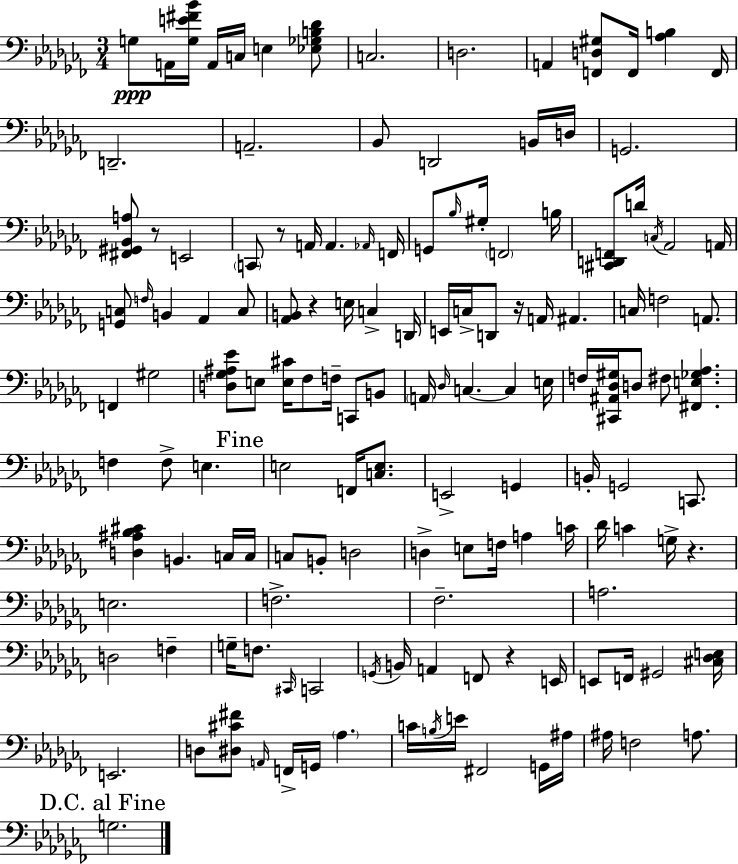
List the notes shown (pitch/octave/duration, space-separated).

G3/e A2/s [G3,E4,F#4,Bb4]/s A2/s C3/s E3/q [Eb3,Gb3,B3,Db4]/e C3/h. D3/h. A2/q [F2,D3,G#3]/e F2/s [Ab3,B3]/q F2/s D2/h. A2/h. Bb2/e D2/h B2/s D3/s G2/h. [F#2,G#2,Bb2,A3]/e R/e E2/h C2/e R/e A2/s A2/q. {Ab2/s} F2/s G2/e {Bb3/s} G#3/s F2/h B3/s [C#2,D2,F2]/e D4/s {C3/s} Ab2/h A2/s [G2,C3]/e {F3/s} B2/q Ab2/q C3/e [Ab2,B2]/e R/q E3/s C3/q D2/s E2/s C3/s D2/e R/s A2/s A#2/q. C3/s F3/h A2/e. F2/q G#3/h [D3,Gb3,A#3,Eb4]/e E3/e [E3,C#4]/s Fb3/e F3/s C2/e B2/e A2/s {Db3/s} C3/q. C3/q E3/s F3/s [C#2,A#2,Db3,G#3]/s D3/e F#3/e [F#2,E3,Gb3,Ab3]/q. F3/q F3/e E3/q. E3/h F2/s [C3,E3]/e. E2/h G2/q B2/s G2/h C2/e. [D3,A#3,Bb3,C#4]/q B2/q. C3/s C3/s C3/e B2/e D3/h D3/q E3/e F3/s A3/q C4/s Db4/s C4/q G3/s R/q. E3/h. F3/h. Fb3/h. A3/h. D3/h F3/q G3/s F3/e. {C#2/s} C2/h {G2/s} B2/s A2/q F2/e R/q E2/s E2/e F2/s G#2/h [C#3,Db3,E3]/s E2/h. D3/e [D#3,C#4,F#4]/e {A2/s} F2/s G2/s Ab3/q. C4/s {B3/s} E4/s F#2/h G2/s A#3/s A#3/s F3/h A3/e. G3/h.